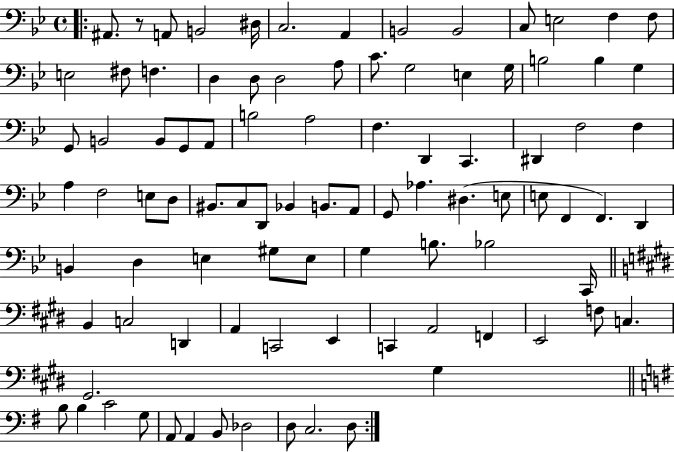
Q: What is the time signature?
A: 4/4